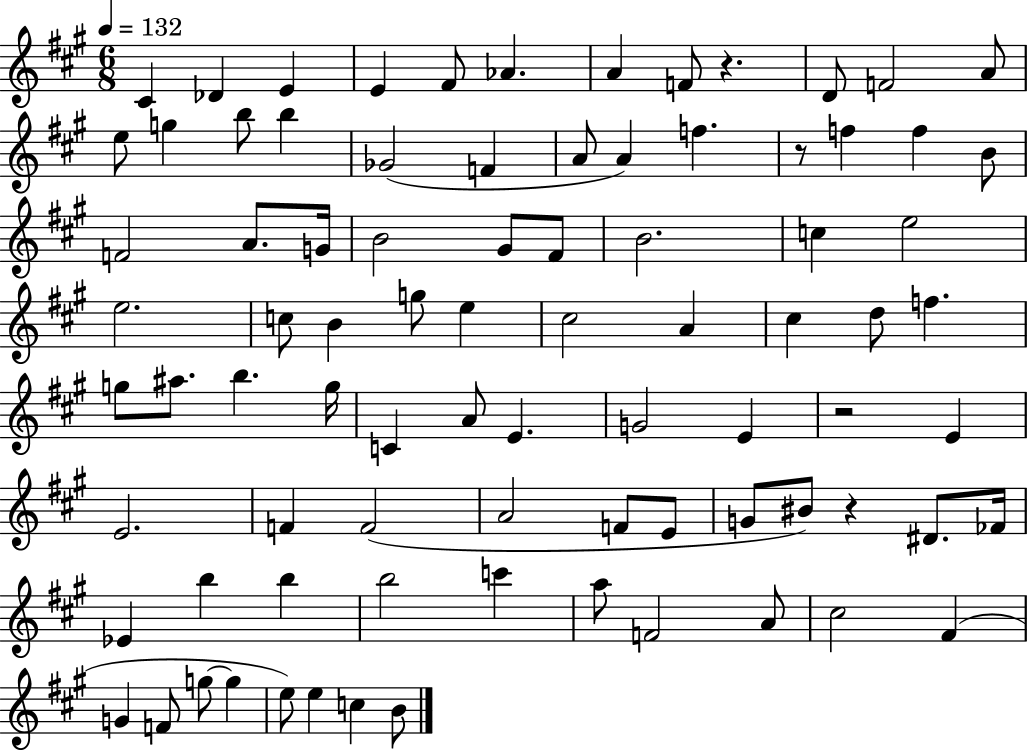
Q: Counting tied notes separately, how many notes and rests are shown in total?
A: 84